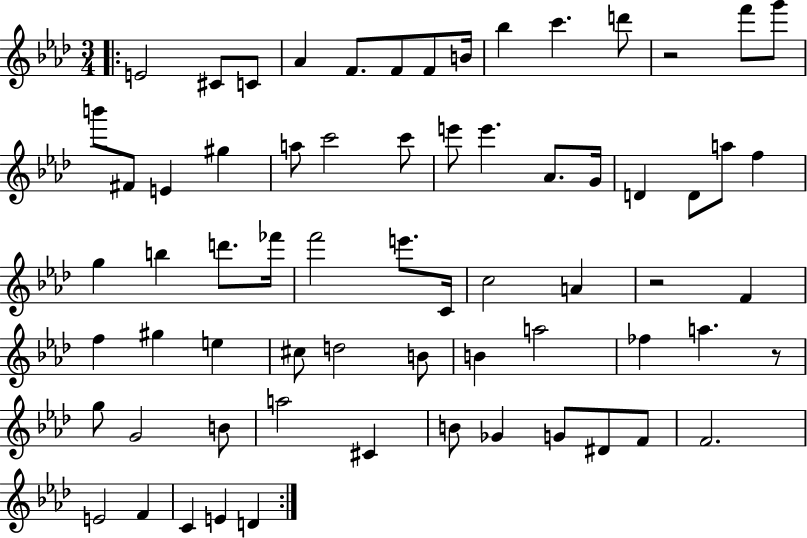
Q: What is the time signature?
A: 3/4